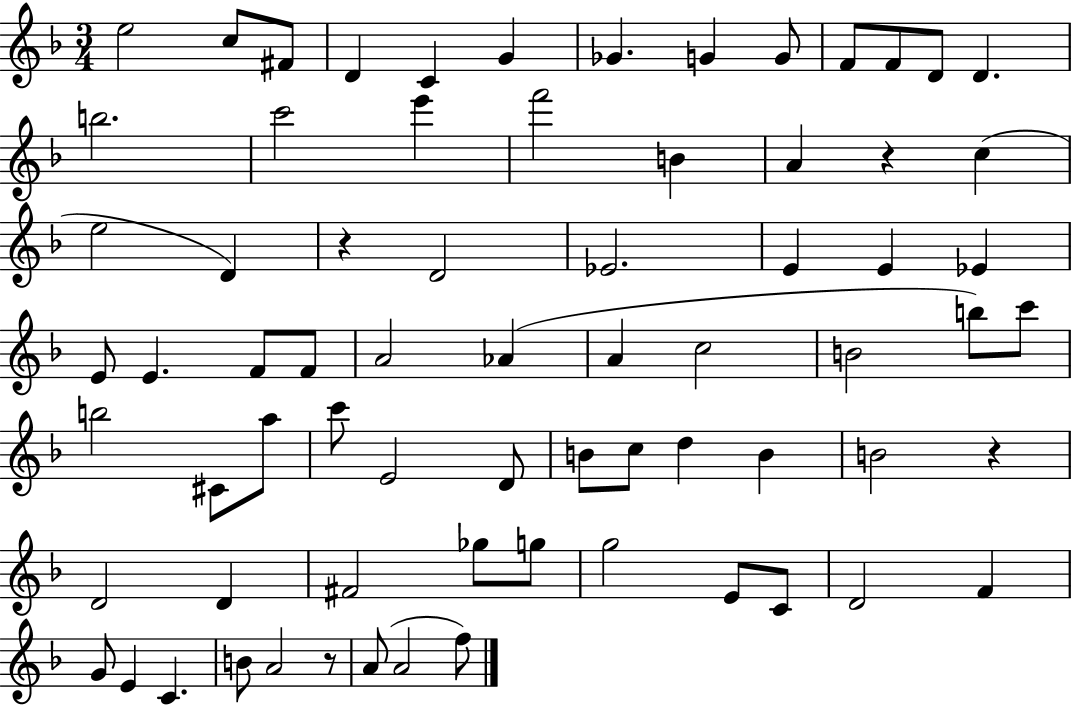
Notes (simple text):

E5/h C5/e F#4/e D4/q C4/q G4/q Gb4/q. G4/q G4/e F4/e F4/e D4/e D4/q. B5/h. C6/h E6/q F6/h B4/q A4/q R/q C5/q E5/h D4/q R/q D4/h Eb4/h. E4/q E4/q Eb4/q E4/e E4/q. F4/e F4/e A4/h Ab4/q A4/q C5/h B4/h B5/e C6/e B5/h C#4/e A5/e C6/e E4/h D4/e B4/e C5/e D5/q B4/q B4/h R/q D4/h D4/q F#4/h Gb5/e G5/e G5/h E4/e C4/e D4/h F4/q G4/e E4/q C4/q. B4/e A4/h R/e A4/e A4/h F5/e